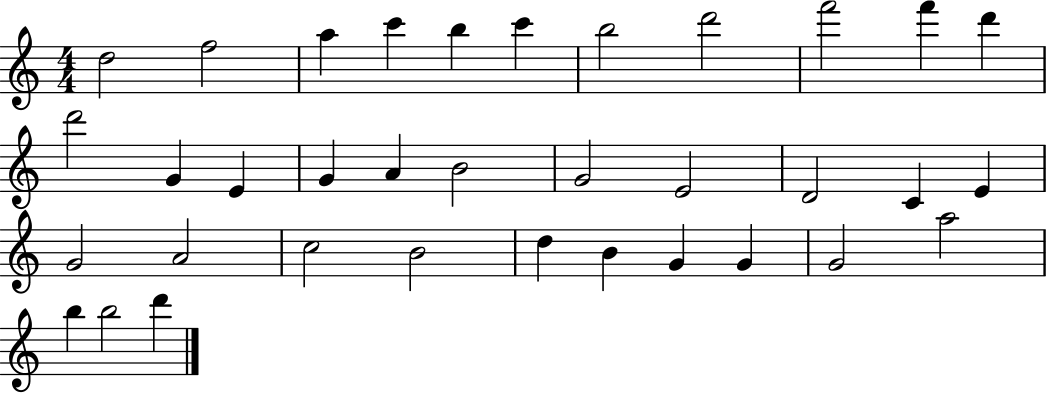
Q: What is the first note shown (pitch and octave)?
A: D5